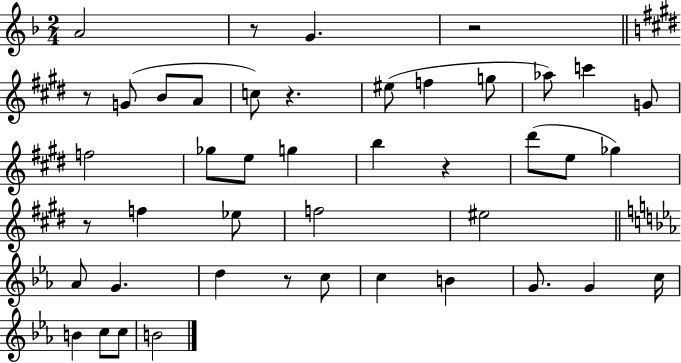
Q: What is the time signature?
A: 2/4